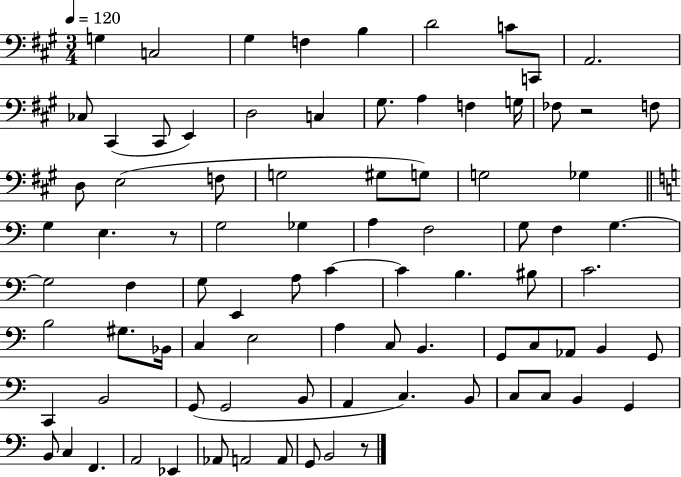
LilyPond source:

{
  \clef bass
  \numericTimeSignature
  \time 3/4
  \key a \major
  \tempo 4 = 120
  g4 c2 | gis4 f4 b4 | d'2 c'8 c,8 | a,2. | \break ces8 cis,4( cis,8 e,4) | d2 c4 | gis8. a4 f4 g16 | fes8 r2 f8 | \break d8 e2( f8 | g2 gis8 g8) | g2 ges4 | \bar "||" \break \key a \minor g4 e4. r8 | g2 ges4 | a4 f2 | g8 f4 g4.~ | \break g2 f4 | g8 e,4 a8 c'4~ | c'4 b4. bis8 | c'2. | \break b2 gis8. bes,16 | c4 e2 | a4 c8 b,4. | g,8 c8 aes,8 b,4 g,8 | \break c,4 b,2 | g,8( g,2 b,8 | a,4 c4.) b,8 | c8 c8 b,4 g,4 | \break b,8 c4 f,4. | a,2 ees,4 | aes,8 a,2 a,8 | g,8 b,2 r8 | \break \bar "|."
}